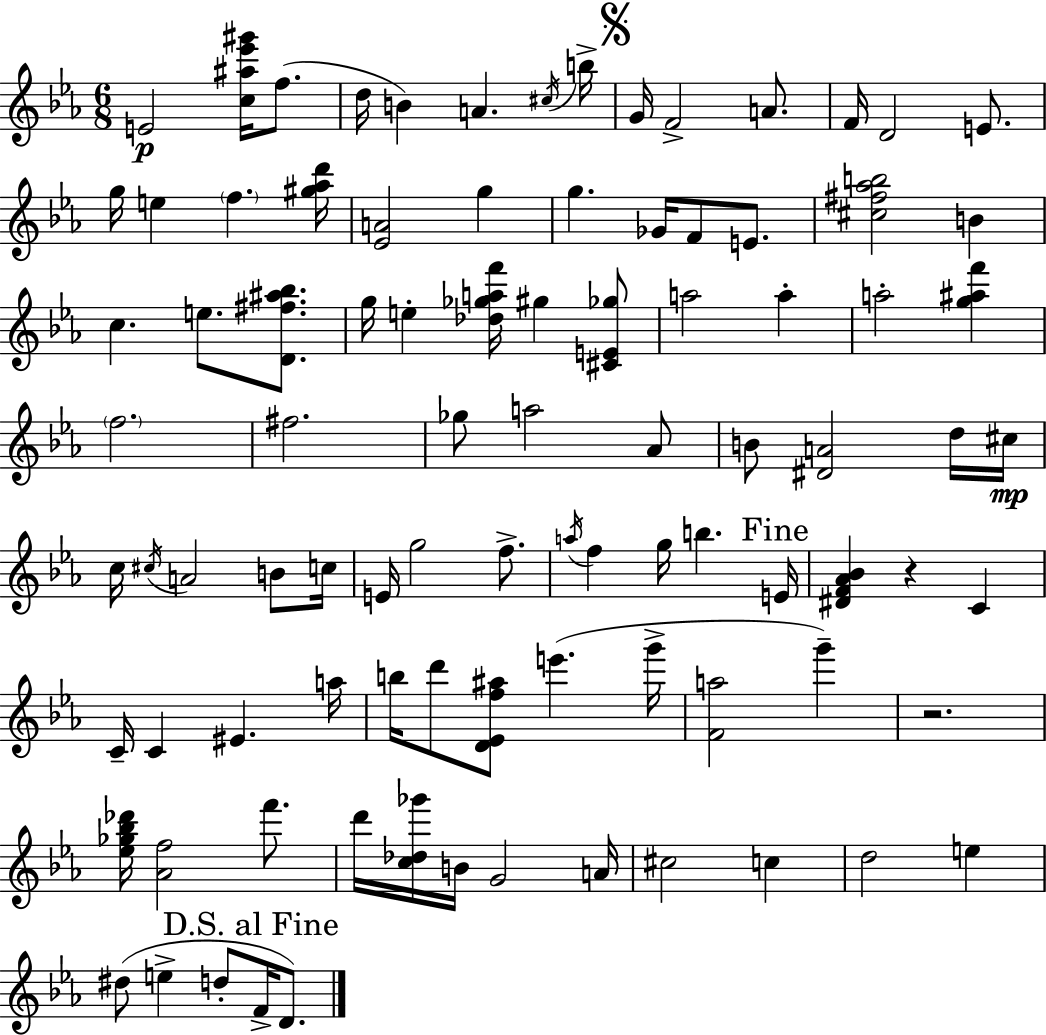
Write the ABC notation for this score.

X:1
T:
M:6/8
L:1/8
K:Eb
!p!=E4 [c^a_e'^g']/2 (f3/2 | d/2 =B2) =A3 {/^c/2} !accent!=b/2 !segno!| G/2 !accent!F4 =A3/2 | F/2 D4 =E3/2 |
g/2 =e2 f3 [^gad']/2 | [E=A]4 g2 | g3 _G/2 F =E3/2 | [^c^fa=b]4 =B2 |
c3 =e3/2 [D^f^ab]3/2 | g/2 .=e2 [_d_g=af']/2 ^g2 [^C=E_g] | =a4 .=a2 | .=a4 [g^af']2 |
f6 | ^f6 | _g =a4 _A | =B [^D=A]4 =d/2 !mp!^c/2 |
c/2 {/^c/2} =A4 =B =c/2 | =E/2 g4 !accent!f3/2 | {/=a/2} f2 g/2 =b3 =E/2 "^Fine"| [^DFAB]2 z2 C2 |
!tenuto!C/2 C2 ^E3 =a/2 | =b/2 d' [DEf^a] (=e'3 !accent!g'/2 | [F=a]4 !tenuto!g'2) | z6 |
[e_gb_d']/2 [Af]4 f'3/2 | d'/2 [c_d_g']/2 =B/2 =G4 =A/2 | ^c4 =c2 | d4 =e2 |
(^d !accent!=e2 .=d !accent!F/2 =D3/2) "^D.S. al Fine"|]